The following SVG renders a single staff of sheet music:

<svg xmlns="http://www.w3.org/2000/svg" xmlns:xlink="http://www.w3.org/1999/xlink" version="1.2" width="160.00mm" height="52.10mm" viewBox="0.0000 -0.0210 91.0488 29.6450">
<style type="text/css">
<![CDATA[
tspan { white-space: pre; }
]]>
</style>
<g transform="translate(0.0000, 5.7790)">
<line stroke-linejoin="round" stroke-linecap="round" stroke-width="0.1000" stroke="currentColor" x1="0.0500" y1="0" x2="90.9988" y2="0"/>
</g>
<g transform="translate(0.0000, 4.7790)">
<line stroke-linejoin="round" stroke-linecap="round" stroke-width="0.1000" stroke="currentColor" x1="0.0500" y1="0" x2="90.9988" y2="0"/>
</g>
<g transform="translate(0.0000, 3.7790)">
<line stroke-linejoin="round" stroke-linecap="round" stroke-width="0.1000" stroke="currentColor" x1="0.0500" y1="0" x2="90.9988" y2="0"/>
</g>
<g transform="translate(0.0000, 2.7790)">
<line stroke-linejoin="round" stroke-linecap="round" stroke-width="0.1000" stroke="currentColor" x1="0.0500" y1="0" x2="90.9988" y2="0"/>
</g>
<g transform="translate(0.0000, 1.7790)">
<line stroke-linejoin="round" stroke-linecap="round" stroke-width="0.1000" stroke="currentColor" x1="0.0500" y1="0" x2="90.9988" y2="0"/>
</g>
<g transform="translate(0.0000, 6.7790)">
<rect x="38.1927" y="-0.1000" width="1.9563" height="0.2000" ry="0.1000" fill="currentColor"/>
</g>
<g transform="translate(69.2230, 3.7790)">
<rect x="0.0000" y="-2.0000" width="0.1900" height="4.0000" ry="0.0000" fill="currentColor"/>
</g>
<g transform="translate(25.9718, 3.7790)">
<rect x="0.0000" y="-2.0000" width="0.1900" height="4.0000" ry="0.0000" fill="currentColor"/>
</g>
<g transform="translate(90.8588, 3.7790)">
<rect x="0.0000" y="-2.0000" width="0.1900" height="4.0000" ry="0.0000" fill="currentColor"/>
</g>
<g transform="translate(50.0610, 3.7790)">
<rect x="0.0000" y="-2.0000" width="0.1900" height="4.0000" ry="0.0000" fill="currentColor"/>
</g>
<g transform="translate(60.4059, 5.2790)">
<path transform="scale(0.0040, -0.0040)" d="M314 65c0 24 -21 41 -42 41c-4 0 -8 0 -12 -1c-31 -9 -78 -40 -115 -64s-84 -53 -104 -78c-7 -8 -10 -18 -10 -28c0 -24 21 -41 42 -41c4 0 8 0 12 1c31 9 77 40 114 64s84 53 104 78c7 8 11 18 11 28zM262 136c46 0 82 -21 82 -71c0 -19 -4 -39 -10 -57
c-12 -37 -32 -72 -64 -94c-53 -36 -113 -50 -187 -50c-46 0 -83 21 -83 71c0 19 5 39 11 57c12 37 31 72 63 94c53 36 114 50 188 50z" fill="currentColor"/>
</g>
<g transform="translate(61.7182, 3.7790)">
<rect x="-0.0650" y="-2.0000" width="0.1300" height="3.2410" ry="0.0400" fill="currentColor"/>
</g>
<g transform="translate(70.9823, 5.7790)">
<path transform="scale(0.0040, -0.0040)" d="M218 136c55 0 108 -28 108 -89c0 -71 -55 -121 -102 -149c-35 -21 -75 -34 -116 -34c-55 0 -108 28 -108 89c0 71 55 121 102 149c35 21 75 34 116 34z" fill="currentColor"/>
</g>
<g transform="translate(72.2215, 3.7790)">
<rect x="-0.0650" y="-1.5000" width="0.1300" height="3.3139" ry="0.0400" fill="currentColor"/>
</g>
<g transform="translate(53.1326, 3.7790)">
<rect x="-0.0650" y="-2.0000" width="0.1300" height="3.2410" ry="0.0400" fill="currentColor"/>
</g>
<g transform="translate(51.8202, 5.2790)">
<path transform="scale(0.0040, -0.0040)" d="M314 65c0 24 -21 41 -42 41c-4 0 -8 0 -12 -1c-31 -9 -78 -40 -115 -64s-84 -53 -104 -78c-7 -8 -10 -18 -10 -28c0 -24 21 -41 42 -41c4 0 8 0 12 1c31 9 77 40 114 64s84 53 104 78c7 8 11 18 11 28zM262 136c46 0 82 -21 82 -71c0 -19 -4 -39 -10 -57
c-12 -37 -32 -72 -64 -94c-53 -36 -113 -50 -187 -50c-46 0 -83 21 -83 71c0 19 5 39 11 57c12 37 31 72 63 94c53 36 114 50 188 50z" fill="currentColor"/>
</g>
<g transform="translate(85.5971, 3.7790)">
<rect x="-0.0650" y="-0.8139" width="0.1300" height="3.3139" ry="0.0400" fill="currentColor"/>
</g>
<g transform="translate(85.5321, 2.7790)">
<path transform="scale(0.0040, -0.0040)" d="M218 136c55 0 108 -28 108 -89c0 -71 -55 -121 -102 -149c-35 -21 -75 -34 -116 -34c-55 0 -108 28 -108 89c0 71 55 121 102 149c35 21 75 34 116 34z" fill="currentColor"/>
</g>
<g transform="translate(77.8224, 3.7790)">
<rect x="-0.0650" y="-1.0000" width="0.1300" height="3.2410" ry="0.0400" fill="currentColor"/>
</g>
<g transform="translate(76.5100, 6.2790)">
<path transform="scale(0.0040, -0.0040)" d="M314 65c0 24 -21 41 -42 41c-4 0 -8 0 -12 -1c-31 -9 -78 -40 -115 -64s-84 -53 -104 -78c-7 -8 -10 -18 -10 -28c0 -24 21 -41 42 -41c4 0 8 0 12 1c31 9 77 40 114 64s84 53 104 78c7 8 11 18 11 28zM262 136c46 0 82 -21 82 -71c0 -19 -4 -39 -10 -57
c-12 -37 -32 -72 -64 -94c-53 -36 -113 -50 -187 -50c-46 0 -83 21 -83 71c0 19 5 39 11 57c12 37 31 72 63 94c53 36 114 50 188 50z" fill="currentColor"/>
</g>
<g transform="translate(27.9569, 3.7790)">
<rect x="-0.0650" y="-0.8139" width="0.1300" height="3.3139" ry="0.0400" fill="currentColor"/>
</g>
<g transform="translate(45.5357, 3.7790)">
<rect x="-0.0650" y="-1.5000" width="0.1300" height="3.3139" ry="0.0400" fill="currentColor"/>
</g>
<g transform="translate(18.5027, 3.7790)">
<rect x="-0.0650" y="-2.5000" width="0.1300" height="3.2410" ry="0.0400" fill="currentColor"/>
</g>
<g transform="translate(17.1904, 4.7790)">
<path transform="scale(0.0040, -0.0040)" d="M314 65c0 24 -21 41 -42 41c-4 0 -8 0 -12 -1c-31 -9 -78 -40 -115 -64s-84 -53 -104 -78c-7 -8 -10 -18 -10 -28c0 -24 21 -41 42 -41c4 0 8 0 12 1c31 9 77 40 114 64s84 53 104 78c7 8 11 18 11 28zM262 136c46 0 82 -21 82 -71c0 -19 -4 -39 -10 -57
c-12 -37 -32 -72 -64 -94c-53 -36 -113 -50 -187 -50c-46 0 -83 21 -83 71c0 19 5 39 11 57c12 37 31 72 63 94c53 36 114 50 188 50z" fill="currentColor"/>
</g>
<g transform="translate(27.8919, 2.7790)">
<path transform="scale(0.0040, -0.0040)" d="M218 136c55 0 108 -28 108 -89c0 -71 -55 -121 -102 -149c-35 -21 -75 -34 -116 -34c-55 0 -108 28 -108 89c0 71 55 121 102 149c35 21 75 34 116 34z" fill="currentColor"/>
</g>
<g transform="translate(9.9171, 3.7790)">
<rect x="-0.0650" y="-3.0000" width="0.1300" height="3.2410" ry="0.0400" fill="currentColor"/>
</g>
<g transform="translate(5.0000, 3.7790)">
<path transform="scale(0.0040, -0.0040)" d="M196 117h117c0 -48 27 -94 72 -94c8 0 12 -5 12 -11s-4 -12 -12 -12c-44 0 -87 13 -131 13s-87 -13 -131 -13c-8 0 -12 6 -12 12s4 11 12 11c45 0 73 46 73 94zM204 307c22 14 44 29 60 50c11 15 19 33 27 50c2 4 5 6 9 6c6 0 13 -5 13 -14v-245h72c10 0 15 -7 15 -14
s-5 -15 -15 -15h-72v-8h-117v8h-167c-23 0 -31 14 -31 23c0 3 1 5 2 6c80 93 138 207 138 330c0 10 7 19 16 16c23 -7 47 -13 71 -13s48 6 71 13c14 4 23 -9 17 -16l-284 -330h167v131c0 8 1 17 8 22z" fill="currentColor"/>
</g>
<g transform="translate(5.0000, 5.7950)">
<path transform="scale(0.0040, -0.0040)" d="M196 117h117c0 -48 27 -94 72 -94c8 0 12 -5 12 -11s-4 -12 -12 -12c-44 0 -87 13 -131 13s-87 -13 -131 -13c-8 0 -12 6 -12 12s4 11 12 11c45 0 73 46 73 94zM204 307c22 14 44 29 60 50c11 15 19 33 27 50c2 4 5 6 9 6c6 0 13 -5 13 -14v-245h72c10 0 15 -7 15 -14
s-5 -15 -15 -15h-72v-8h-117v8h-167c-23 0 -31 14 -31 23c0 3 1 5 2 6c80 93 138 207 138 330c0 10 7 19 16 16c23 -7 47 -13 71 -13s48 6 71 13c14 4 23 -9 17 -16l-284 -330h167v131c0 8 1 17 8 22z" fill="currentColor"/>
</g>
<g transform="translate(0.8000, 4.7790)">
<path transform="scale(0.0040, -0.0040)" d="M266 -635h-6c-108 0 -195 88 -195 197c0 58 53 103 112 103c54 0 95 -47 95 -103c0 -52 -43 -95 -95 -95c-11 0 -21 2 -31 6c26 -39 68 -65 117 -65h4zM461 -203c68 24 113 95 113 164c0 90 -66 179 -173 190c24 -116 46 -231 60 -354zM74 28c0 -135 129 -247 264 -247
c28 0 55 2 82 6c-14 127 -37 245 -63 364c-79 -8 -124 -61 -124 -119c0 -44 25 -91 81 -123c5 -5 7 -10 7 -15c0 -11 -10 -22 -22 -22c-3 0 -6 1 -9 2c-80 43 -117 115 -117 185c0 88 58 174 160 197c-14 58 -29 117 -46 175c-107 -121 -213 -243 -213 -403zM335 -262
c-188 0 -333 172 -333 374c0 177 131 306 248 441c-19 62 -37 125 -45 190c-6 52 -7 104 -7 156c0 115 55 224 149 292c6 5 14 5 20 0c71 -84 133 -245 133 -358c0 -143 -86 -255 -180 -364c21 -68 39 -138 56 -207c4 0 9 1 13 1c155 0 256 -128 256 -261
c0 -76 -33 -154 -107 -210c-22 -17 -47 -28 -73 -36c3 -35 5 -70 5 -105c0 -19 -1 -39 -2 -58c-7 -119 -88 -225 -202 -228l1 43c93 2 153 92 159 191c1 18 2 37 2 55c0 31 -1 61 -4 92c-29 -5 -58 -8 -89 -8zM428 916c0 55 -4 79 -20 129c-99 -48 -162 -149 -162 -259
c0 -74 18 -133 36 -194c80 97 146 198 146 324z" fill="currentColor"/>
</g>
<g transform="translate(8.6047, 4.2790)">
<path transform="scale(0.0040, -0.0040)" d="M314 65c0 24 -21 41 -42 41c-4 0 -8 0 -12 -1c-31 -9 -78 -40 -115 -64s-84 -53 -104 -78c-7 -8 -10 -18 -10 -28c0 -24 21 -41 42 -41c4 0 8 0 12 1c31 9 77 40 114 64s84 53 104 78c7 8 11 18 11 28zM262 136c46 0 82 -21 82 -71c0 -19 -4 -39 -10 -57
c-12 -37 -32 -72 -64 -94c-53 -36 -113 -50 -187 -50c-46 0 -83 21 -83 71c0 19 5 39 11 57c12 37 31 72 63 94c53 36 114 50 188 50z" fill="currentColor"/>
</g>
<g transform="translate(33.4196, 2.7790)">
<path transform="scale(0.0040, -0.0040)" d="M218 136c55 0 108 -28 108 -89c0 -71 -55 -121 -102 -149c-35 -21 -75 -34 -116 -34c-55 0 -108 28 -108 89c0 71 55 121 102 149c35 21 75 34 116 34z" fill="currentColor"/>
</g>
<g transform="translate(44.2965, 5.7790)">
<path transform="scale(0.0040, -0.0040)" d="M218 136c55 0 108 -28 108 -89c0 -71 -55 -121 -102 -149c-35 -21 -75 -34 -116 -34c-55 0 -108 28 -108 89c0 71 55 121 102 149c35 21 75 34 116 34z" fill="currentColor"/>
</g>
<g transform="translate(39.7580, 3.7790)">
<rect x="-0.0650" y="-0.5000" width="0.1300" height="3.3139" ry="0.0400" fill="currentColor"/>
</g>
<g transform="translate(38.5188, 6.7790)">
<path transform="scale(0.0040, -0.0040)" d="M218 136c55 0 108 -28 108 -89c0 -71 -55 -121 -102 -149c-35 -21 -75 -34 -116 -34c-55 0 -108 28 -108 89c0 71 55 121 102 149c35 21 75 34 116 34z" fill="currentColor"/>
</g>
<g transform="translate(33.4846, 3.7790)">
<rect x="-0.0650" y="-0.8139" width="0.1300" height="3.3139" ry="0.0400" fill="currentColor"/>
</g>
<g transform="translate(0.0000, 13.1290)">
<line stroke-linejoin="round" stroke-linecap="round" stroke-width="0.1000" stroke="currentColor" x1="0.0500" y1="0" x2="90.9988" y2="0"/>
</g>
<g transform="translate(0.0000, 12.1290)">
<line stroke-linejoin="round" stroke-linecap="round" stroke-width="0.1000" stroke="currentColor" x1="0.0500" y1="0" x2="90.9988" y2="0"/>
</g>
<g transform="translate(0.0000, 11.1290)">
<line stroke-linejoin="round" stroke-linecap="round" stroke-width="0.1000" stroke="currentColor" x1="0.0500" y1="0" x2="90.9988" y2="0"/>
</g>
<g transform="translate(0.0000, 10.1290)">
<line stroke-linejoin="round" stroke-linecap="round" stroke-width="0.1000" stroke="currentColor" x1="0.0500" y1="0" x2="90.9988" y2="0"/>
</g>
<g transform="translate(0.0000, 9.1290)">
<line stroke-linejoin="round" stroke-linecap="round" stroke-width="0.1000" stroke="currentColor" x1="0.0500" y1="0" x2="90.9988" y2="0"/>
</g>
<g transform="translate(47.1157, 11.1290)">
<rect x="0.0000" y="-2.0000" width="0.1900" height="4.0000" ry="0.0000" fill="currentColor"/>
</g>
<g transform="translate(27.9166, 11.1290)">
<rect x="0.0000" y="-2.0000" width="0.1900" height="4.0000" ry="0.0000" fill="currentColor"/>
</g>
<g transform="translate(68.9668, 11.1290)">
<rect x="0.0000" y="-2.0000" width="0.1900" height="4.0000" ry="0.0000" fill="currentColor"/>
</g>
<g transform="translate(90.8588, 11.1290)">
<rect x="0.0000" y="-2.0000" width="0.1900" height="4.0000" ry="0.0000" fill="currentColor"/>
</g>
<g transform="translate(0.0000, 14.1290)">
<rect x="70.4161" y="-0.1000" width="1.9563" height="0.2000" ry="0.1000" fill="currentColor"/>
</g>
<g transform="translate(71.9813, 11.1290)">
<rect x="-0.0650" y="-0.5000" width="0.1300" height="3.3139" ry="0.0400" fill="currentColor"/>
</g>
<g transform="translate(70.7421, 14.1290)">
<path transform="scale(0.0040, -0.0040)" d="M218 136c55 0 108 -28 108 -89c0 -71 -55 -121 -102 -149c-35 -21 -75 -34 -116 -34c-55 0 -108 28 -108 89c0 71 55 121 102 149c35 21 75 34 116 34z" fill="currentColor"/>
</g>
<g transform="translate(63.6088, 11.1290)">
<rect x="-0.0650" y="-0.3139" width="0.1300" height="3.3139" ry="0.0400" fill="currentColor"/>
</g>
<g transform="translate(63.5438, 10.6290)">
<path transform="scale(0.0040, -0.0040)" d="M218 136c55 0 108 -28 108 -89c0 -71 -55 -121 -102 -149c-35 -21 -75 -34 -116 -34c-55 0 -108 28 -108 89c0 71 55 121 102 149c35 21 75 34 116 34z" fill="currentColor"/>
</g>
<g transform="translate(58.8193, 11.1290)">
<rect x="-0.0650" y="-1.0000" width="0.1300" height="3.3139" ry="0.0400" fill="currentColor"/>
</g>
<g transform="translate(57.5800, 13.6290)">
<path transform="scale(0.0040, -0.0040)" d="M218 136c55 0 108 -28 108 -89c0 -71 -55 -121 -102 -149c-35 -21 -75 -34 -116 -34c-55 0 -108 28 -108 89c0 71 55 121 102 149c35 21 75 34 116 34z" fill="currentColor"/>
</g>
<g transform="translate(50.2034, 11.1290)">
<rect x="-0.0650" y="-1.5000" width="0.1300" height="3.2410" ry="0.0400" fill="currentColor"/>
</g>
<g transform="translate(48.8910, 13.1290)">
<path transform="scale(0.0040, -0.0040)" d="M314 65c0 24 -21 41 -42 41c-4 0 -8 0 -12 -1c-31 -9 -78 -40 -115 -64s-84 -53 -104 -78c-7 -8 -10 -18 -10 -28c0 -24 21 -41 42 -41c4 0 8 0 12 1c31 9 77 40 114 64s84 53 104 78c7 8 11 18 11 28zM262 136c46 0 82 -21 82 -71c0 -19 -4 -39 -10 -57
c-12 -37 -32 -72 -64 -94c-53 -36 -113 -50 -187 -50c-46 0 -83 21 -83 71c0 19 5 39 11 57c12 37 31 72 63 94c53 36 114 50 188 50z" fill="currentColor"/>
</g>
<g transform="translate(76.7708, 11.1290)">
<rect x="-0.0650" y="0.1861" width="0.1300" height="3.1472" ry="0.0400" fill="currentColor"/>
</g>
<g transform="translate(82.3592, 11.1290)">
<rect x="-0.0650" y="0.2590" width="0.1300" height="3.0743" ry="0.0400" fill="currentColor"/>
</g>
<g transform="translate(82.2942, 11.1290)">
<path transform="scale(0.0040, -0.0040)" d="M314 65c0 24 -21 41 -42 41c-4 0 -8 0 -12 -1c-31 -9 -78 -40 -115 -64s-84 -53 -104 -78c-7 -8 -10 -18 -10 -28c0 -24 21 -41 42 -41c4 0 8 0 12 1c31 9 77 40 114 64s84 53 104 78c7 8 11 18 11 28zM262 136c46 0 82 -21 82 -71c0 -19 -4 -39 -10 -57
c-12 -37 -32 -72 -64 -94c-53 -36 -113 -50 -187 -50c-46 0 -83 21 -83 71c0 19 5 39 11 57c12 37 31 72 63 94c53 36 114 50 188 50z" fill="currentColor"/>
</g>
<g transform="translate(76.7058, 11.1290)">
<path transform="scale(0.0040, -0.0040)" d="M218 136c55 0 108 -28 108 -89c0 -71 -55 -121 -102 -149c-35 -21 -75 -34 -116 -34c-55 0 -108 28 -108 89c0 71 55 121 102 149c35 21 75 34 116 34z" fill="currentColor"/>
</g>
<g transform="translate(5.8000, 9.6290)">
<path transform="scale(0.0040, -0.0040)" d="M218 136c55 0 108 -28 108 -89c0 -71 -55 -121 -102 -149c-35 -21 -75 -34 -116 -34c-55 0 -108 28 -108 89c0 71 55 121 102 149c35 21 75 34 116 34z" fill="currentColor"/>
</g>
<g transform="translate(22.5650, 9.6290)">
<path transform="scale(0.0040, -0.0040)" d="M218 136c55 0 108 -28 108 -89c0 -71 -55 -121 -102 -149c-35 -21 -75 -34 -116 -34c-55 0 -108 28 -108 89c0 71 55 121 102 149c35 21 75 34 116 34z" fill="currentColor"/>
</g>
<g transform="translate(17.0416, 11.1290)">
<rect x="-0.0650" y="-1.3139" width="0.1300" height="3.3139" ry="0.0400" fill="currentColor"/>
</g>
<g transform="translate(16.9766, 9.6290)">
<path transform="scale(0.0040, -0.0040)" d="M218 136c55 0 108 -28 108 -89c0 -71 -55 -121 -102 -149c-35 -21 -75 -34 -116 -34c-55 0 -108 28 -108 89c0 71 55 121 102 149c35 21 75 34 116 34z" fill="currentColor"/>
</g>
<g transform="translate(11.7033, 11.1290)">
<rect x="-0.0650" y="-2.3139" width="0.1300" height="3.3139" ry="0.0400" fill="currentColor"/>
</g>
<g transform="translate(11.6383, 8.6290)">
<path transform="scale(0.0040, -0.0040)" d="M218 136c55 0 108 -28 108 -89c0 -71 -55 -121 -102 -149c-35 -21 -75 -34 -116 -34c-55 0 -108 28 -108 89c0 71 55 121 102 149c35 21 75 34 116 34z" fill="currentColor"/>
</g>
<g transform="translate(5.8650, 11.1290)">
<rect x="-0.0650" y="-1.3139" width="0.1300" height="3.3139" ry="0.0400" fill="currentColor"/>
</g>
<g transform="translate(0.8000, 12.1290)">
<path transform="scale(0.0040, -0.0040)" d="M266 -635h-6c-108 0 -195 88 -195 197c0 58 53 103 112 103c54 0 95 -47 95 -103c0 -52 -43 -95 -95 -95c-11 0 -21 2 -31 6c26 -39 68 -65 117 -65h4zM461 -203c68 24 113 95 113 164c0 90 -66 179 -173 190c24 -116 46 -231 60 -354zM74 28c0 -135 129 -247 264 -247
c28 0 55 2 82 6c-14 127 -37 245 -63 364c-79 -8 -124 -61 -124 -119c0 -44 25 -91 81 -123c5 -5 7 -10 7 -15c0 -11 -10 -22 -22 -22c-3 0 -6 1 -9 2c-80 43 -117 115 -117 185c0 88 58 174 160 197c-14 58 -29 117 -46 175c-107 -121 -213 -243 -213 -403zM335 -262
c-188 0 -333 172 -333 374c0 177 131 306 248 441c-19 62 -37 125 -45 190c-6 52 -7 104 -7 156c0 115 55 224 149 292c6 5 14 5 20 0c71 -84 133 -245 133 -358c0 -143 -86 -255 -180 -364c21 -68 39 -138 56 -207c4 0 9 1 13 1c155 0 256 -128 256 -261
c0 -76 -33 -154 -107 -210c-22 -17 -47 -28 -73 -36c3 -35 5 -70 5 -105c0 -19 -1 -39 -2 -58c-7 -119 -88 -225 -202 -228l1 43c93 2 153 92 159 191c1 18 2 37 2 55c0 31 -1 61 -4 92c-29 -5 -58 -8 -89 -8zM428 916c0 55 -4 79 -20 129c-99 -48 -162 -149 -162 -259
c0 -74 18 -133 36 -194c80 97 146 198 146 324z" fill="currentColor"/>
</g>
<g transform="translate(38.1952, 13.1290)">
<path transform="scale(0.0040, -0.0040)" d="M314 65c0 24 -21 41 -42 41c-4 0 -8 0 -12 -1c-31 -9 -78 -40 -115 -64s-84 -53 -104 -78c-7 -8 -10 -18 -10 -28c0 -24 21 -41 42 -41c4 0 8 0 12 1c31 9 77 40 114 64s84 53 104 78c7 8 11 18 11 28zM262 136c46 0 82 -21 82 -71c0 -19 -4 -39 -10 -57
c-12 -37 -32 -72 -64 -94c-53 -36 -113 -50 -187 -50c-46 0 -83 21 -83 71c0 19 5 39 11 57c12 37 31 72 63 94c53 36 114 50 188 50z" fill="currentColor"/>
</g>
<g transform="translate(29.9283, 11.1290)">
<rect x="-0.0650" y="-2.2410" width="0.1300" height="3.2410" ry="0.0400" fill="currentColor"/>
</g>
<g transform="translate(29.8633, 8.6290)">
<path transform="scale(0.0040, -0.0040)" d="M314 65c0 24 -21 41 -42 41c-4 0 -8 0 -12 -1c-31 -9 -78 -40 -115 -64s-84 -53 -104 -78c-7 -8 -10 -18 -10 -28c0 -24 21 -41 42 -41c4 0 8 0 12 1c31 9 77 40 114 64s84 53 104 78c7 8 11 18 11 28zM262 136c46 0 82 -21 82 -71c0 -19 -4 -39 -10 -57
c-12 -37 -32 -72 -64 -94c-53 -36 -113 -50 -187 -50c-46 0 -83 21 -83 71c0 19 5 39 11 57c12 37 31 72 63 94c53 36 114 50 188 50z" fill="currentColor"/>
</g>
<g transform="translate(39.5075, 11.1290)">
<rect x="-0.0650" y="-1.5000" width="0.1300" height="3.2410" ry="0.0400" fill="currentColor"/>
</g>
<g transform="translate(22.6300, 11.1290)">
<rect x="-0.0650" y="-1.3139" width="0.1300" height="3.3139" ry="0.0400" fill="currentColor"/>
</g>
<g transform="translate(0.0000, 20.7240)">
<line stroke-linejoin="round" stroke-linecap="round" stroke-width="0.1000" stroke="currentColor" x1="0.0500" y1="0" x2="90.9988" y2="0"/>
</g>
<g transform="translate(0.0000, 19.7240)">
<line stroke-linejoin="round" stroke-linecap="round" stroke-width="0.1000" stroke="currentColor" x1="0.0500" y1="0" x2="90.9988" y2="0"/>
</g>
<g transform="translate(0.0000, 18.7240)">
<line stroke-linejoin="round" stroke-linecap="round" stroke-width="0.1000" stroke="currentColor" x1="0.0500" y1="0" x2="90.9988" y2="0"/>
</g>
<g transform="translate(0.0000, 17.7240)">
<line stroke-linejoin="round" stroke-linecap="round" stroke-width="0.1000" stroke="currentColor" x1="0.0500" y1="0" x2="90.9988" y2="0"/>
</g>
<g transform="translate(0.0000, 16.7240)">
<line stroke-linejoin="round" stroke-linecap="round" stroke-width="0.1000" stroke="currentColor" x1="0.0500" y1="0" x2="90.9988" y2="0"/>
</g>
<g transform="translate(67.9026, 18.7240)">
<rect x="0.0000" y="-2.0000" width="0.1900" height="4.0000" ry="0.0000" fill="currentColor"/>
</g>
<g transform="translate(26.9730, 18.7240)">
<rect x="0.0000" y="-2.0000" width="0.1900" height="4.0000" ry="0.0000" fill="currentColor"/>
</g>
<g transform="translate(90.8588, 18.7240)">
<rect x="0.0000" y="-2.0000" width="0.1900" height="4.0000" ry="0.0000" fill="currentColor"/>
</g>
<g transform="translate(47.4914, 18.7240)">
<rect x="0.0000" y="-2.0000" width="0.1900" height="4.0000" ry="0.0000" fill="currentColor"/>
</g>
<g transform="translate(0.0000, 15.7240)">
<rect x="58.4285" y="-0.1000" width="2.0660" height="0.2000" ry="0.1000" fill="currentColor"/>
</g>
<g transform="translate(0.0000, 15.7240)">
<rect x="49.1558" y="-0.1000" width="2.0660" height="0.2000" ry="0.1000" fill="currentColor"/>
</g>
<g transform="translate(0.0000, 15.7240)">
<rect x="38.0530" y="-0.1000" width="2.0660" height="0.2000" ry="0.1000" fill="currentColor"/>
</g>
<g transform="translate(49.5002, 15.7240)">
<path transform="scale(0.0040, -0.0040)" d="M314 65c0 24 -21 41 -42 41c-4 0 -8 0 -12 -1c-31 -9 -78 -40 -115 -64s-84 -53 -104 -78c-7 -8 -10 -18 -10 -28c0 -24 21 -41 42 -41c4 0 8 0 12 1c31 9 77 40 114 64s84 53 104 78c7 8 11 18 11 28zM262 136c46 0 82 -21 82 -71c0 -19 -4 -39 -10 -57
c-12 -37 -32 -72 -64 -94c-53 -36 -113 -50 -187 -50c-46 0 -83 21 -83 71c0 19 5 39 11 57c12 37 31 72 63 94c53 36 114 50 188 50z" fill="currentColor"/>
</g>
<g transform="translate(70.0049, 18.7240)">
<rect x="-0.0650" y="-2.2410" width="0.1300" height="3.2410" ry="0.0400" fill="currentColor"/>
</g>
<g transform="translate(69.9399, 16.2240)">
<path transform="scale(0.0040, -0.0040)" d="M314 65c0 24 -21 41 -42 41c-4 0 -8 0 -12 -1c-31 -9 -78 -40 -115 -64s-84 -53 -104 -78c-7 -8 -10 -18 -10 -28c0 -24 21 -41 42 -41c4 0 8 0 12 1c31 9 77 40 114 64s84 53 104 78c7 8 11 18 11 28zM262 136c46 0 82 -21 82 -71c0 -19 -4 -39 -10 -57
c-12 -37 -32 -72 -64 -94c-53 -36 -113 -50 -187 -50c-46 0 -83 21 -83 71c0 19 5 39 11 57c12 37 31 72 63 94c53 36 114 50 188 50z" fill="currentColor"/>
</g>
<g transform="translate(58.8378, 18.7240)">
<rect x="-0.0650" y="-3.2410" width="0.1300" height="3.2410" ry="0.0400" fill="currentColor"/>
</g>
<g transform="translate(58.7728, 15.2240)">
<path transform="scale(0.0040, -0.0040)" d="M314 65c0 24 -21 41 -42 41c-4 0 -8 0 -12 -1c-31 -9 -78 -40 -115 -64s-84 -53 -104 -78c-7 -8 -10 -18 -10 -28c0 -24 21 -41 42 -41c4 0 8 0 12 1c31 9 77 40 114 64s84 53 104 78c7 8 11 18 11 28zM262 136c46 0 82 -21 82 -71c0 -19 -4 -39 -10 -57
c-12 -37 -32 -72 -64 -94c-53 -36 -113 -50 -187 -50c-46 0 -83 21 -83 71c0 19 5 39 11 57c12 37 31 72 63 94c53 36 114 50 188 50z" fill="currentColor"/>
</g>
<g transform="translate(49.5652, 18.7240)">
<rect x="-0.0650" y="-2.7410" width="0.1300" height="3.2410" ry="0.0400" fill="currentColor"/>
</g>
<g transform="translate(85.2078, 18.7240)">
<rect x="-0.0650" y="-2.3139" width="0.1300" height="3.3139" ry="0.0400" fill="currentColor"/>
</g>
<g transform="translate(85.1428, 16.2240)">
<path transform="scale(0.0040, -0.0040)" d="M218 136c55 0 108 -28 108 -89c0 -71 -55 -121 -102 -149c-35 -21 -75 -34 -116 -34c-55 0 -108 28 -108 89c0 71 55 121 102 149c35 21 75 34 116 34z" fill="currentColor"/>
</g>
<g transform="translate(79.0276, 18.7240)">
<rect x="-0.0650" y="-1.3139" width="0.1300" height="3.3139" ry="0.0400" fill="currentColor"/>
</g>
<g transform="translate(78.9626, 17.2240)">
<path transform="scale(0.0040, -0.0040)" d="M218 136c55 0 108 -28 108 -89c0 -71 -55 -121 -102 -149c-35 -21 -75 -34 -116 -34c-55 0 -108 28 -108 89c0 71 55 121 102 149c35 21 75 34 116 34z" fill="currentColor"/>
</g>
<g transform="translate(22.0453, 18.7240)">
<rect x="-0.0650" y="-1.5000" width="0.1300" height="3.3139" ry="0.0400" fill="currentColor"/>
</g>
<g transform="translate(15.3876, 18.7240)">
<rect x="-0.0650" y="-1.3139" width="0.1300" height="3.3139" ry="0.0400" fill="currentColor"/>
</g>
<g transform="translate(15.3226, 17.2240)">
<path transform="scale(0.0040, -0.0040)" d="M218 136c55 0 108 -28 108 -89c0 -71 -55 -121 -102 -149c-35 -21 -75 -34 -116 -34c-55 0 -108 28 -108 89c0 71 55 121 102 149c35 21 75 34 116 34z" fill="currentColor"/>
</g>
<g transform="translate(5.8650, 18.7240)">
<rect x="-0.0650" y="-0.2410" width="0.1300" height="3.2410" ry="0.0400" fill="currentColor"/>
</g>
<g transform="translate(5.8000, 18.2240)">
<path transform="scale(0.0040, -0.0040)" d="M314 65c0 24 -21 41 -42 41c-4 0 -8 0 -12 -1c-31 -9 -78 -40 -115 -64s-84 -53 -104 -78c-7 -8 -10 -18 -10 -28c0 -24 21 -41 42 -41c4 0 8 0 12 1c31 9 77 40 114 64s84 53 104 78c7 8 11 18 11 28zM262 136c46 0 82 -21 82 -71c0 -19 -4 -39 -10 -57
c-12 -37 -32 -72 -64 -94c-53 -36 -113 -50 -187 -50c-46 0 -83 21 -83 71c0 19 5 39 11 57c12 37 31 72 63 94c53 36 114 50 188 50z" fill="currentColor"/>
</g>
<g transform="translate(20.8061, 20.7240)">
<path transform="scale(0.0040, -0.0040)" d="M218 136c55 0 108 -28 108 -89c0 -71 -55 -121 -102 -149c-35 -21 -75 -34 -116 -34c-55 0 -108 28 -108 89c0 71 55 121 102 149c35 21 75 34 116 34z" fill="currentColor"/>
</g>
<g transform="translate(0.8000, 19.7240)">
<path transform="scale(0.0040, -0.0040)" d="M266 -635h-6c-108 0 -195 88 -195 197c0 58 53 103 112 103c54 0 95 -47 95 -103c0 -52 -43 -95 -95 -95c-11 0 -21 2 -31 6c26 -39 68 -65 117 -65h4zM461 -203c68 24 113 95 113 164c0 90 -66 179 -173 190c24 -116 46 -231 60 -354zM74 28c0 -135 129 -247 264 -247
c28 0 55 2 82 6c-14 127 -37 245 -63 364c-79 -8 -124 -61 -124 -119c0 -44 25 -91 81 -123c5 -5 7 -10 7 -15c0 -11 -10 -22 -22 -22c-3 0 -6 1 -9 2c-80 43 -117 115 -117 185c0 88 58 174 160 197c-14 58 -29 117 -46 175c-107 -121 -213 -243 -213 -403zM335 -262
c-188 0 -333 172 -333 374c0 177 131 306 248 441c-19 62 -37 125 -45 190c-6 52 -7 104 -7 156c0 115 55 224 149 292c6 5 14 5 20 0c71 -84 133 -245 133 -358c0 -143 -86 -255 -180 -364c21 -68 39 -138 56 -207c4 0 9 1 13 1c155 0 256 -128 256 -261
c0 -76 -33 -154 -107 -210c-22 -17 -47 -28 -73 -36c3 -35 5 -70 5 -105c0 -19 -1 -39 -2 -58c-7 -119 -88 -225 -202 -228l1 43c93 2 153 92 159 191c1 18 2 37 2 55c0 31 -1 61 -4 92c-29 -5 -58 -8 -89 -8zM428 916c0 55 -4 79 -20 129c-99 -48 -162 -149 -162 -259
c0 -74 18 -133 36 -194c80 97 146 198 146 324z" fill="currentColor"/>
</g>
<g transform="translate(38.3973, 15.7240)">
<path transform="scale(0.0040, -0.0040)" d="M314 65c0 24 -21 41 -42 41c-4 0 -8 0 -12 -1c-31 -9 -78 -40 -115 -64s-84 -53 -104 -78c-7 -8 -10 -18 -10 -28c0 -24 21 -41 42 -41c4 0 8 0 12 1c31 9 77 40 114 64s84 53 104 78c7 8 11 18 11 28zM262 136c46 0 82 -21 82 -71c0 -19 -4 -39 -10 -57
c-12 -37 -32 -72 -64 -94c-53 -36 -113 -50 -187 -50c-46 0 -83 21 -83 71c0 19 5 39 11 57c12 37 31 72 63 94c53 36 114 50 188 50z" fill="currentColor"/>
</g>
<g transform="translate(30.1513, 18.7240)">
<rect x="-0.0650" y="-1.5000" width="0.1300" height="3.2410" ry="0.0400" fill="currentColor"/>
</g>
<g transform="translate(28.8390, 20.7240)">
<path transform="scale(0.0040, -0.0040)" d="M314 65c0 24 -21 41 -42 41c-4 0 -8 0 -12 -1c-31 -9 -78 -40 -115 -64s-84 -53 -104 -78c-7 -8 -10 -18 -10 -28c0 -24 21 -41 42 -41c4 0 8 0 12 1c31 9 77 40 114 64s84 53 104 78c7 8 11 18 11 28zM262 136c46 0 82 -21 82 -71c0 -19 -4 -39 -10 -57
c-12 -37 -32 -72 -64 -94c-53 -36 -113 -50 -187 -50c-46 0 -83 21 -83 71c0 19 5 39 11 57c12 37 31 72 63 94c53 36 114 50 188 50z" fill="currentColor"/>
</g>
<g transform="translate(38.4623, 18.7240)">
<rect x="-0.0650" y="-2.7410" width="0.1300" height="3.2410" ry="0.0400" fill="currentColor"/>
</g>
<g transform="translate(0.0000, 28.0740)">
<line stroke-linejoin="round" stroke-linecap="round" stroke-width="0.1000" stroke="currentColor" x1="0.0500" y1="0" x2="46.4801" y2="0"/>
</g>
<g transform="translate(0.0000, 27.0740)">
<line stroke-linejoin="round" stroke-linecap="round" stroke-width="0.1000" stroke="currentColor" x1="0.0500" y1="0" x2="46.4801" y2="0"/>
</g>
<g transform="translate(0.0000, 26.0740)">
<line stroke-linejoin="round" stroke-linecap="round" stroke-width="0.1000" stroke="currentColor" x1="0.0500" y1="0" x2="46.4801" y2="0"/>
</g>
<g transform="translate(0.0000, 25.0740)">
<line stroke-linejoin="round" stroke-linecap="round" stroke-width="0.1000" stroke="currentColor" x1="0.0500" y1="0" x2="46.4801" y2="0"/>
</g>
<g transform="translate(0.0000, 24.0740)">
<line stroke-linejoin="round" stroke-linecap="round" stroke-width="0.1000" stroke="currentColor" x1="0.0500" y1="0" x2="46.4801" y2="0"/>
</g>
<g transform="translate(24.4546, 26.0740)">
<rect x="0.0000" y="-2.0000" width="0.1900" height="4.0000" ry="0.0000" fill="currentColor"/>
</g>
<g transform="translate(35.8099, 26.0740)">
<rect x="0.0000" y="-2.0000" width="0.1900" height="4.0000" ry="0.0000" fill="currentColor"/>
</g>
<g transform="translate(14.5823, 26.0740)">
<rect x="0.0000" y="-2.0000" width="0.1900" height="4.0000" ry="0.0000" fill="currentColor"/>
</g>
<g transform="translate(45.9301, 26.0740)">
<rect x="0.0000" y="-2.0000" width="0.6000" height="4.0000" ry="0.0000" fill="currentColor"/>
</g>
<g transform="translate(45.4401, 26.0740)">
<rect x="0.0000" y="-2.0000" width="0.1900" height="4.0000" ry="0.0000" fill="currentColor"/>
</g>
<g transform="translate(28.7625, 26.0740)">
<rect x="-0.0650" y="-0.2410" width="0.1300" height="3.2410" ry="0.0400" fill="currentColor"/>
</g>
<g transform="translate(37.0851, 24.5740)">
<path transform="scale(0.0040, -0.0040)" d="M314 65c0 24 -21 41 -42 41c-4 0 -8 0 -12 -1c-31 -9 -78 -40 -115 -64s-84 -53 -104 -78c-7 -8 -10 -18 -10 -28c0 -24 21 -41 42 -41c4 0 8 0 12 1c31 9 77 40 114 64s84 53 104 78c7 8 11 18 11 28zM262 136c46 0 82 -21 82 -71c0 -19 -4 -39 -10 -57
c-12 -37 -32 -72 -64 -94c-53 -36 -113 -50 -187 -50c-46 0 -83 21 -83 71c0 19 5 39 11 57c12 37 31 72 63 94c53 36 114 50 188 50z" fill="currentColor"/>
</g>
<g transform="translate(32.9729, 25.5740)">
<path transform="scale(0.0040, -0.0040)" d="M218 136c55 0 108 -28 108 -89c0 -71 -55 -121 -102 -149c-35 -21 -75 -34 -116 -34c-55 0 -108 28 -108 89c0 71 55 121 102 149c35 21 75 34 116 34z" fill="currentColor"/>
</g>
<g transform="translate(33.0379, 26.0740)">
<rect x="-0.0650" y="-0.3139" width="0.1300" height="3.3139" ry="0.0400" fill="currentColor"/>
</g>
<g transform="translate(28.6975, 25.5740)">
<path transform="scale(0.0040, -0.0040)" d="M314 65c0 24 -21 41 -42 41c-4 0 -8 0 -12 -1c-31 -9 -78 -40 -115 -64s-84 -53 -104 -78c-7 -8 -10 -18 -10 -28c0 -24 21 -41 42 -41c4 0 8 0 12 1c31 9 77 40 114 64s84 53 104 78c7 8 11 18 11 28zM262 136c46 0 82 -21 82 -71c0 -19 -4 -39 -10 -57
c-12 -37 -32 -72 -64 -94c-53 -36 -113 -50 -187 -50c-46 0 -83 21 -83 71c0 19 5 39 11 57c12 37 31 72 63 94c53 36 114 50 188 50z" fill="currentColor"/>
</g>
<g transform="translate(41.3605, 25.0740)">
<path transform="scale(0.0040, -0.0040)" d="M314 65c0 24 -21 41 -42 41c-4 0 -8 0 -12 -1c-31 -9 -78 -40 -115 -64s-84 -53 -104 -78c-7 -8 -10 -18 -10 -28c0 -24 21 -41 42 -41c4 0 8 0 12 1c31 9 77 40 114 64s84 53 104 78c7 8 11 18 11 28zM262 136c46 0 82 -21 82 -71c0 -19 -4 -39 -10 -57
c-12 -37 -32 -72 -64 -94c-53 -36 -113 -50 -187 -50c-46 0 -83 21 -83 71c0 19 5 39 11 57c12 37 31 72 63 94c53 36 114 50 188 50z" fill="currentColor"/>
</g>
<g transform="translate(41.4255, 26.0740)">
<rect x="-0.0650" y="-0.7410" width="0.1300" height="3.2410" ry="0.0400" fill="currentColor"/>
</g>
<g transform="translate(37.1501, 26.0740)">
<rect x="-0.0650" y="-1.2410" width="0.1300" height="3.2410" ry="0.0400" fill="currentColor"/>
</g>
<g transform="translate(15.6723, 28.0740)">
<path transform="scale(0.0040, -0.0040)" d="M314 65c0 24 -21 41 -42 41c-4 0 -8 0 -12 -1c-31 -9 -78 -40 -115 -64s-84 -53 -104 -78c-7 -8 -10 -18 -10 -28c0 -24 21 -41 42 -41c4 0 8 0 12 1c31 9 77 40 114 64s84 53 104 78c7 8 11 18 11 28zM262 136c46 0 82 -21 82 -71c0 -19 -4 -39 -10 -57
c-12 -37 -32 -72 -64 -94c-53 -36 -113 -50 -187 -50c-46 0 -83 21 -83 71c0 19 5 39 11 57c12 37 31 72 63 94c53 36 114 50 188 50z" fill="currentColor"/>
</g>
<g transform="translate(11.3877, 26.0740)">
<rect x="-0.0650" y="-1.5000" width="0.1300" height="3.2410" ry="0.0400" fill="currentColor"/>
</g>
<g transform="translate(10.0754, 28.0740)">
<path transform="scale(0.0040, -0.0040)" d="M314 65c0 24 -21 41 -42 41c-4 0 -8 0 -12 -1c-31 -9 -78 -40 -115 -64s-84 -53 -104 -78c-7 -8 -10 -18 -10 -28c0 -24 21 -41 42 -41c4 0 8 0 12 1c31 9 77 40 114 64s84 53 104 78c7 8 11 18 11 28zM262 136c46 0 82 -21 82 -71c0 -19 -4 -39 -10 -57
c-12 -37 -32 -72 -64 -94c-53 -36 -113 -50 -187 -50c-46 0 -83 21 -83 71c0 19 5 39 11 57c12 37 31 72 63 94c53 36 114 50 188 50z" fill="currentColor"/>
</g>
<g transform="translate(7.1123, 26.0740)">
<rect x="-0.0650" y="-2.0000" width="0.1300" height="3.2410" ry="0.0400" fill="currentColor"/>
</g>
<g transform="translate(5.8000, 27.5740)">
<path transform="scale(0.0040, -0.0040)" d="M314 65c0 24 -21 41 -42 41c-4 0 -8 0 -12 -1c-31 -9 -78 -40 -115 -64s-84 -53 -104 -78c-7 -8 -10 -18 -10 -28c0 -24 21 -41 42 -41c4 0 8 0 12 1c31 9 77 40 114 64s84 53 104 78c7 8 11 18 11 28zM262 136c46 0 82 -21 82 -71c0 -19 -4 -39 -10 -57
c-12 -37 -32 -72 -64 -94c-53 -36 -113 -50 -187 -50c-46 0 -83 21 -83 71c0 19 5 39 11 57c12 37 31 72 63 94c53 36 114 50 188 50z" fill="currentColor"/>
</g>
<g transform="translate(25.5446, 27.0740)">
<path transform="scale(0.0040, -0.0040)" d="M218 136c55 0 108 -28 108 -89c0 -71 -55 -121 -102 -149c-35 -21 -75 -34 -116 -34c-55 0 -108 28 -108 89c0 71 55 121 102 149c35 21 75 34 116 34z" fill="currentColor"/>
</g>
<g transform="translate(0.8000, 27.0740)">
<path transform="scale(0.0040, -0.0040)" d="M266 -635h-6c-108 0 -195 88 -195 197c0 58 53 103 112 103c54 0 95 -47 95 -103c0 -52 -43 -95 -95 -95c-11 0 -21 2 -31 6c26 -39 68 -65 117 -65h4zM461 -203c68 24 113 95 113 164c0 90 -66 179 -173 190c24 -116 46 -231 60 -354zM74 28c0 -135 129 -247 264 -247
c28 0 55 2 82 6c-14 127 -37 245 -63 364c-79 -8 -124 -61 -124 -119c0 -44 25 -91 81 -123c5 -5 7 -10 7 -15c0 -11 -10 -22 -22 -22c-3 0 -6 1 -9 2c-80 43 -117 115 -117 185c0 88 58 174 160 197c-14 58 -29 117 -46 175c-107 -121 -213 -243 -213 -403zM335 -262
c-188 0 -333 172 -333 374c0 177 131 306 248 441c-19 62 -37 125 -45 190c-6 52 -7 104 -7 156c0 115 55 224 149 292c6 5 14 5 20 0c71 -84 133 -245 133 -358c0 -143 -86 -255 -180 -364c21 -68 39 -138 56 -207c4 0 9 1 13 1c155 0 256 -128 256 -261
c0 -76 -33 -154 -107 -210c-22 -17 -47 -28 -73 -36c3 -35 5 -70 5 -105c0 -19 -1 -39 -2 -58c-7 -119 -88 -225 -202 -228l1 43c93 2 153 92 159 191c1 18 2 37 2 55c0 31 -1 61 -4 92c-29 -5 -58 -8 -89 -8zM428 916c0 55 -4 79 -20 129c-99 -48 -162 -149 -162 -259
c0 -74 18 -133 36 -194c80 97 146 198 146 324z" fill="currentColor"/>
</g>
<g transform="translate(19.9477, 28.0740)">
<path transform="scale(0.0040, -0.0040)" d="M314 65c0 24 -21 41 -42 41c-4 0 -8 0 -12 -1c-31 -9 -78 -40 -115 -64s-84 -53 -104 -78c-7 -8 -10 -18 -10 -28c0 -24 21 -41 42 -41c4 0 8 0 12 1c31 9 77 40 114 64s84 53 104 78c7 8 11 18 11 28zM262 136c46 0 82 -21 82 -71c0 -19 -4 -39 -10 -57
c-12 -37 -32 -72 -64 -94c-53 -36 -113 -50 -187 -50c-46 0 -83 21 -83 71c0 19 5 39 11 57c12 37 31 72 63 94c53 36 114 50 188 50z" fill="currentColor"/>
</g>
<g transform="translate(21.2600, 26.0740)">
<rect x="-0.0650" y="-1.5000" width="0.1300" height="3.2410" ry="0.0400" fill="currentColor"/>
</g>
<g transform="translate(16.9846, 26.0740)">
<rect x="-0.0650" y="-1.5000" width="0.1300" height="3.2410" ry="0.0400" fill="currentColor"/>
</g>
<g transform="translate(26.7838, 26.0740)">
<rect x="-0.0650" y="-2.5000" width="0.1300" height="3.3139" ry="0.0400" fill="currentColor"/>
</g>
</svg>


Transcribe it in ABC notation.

X:1
T:
M:4/4
L:1/8
K:C
A4 G4 | d2 d2 C2 E2 | F4 F4 | E2 D4 d2 |
e2 g2 e2 e2 | g4 E4 | E4 D2 c2 | C2 B2 B4 |
c4 e2 E2 | E4 a4 | a4 b4 | g4 e2 g2 |
F4 E4 | E4 E4 | G2 c4 c2 | e4 d4 |]